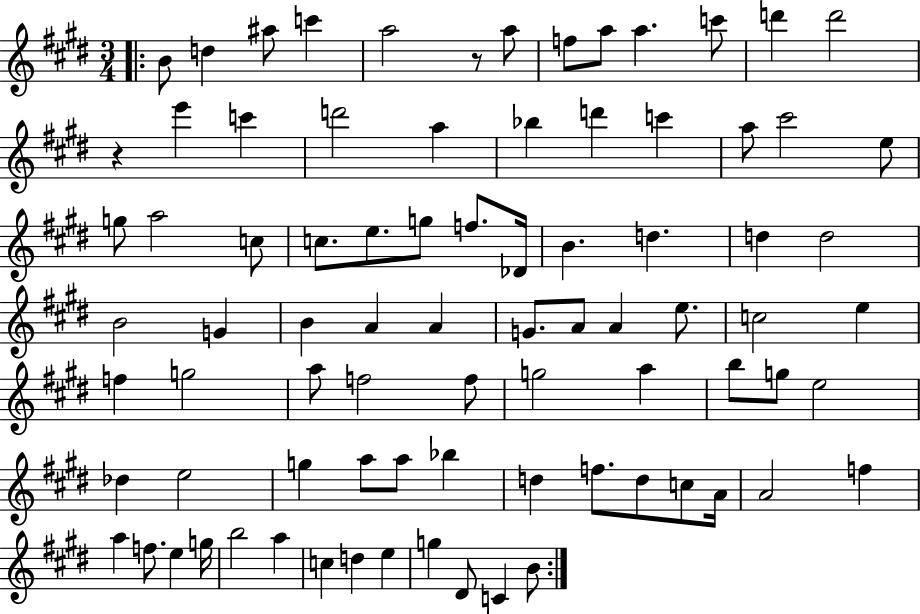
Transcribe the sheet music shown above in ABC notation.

X:1
T:
M:3/4
L:1/8
K:E
|: B =d2 ^a =c'2 | a4 z a | =f a a3 =c' | =d'2 =d'4 |
z2 e'2 =c'2 | =d'4 a2 | _b2 =d'2 =c'2 | a c'4 e |
=g a4 =c | =c3/2 e3/2 =g =f3/2 _D/2 | B3 =d3 | =d2 =d4 |
B4 =G2 | B2 A2 A2 | =G3/2 A A2 e3/2 | =c4 e2 |
=f2 =g4 | a =f4 =f | =g4 a2 | b =g e4 |
_d2 e4 | =g2 a a _b2 | =d2 =f3/2 =d =c A/2 | A4 =f2 |
a2 =f3/2 e2 =g/2 | b4 a2 | =c2 =d2 e2 | =g2 D =C2 B :|